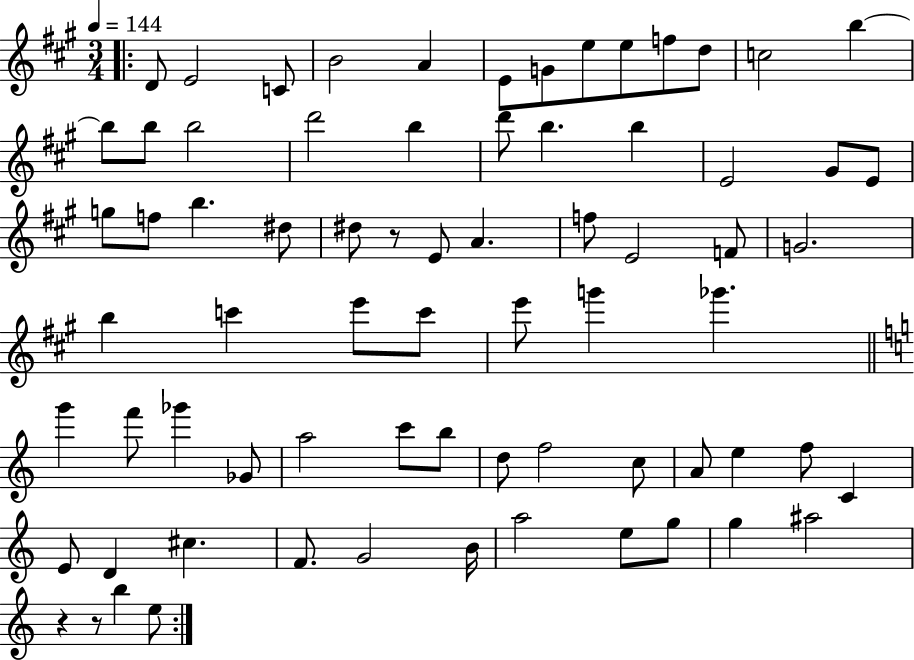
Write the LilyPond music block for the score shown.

{
  \clef treble
  \numericTimeSignature
  \time 3/4
  \key a \major
  \tempo 4 = 144
  \repeat volta 2 { \bar ".|:" d'8 e'2 c'8 | b'2 a'4 | e'8 g'8 e''8 e''8 f''8 d''8 | c''2 b''4~ | \break b''8 b''8 b''2 | d'''2 b''4 | d'''8 b''4. b''4 | e'2 gis'8 e'8 | \break g''8 f''8 b''4. dis''8 | dis''8 r8 e'8 a'4. | f''8 e'2 f'8 | g'2. | \break b''4 c'''4 e'''8 c'''8 | e'''8 g'''4 ges'''4. | \bar "||" \break \key a \minor g'''4 f'''8 ges'''4 ges'8 | a''2 c'''8 b''8 | d''8 f''2 c''8 | a'8 e''4 f''8 c'4 | \break e'8 d'4 cis''4. | f'8. g'2 b'16 | a''2 e''8 g''8 | g''4 ais''2 | \break r4 r8 b''4 e''8 | }
}